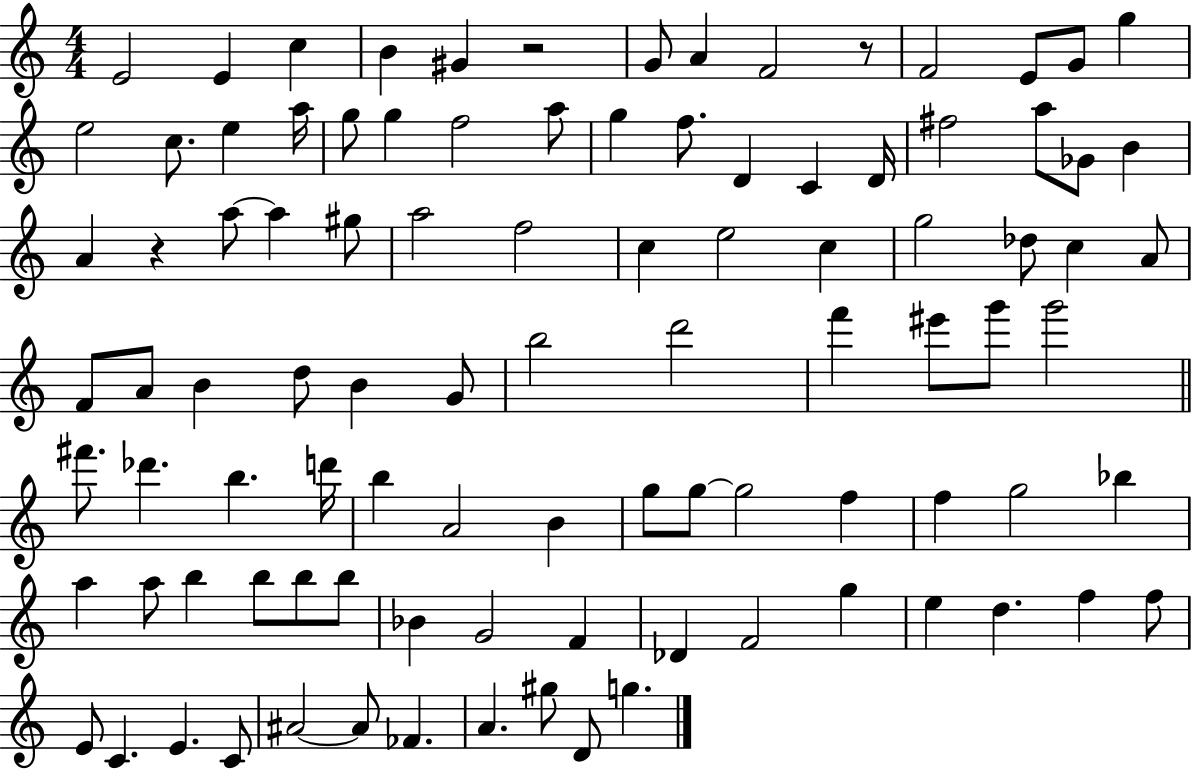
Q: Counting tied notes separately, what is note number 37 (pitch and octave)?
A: E5